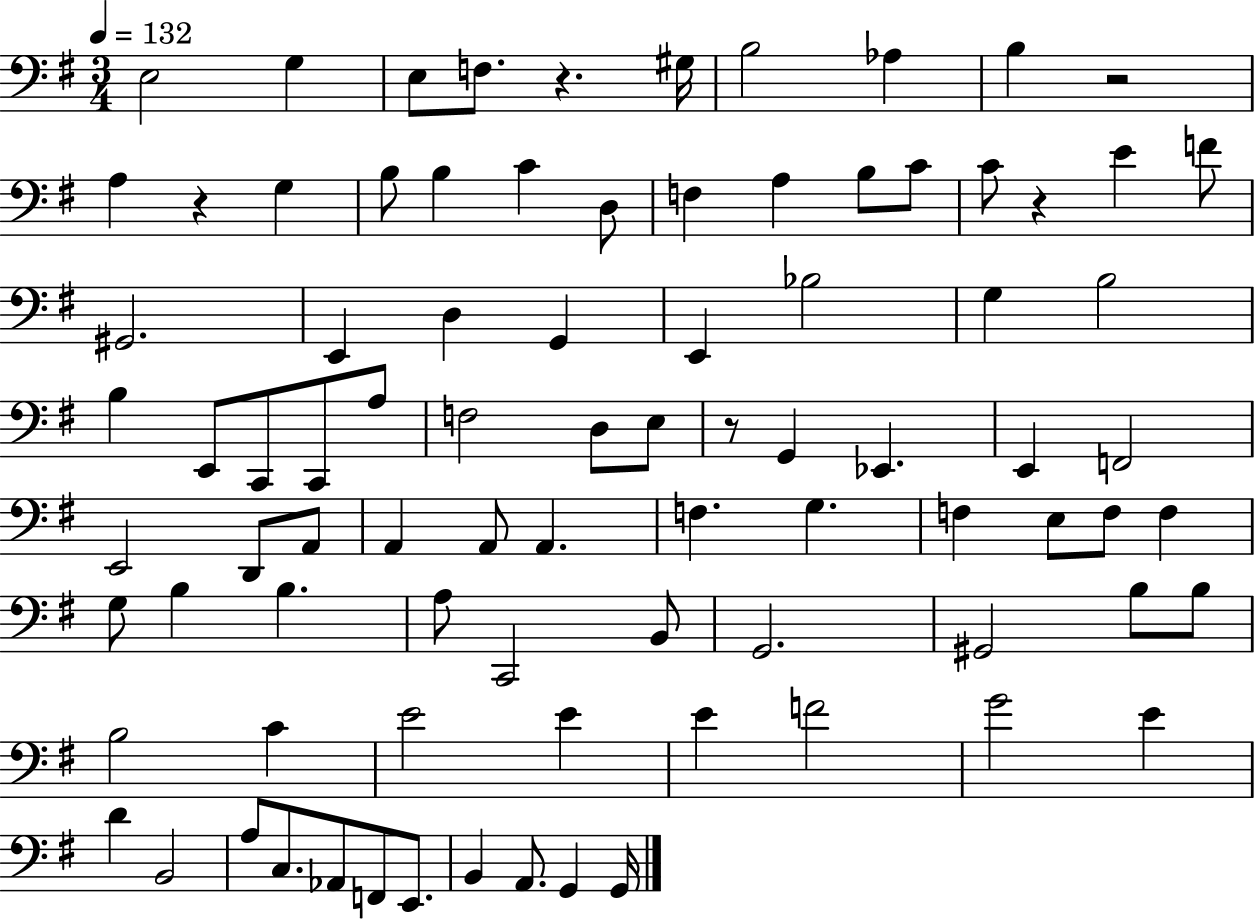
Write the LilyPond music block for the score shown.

{
  \clef bass
  \numericTimeSignature
  \time 3/4
  \key g \major
  \tempo 4 = 132
  e2 g4 | e8 f8. r4. gis16 | b2 aes4 | b4 r2 | \break a4 r4 g4 | b8 b4 c'4 d8 | f4 a4 b8 c'8 | c'8 r4 e'4 f'8 | \break gis,2. | e,4 d4 g,4 | e,4 bes2 | g4 b2 | \break b4 e,8 c,8 c,8 a8 | f2 d8 e8 | r8 g,4 ees,4. | e,4 f,2 | \break e,2 d,8 a,8 | a,4 a,8 a,4. | f4. g4. | f4 e8 f8 f4 | \break g8 b4 b4. | a8 c,2 b,8 | g,2. | gis,2 b8 b8 | \break b2 c'4 | e'2 e'4 | e'4 f'2 | g'2 e'4 | \break d'4 b,2 | a8 c8. aes,8 f,8 e,8. | b,4 a,8. g,4 g,16 | \bar "|."
}